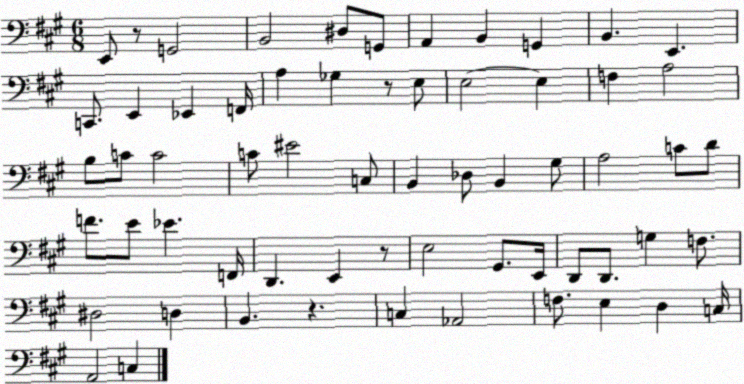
X:1
T:
M:6/8
L:1/8
K:A clef=bass
E,, z =G,,4 | B,,4 ^D, =G,, | A,,2 B,,2 =G,,2 | B,,3 E,,3 |
=C,,3/2 E,,2 _E,,2 =F,,/2 | A,2 _G,2 z E, | E,4- E,2 | =F,2 A,4 |
B, =C =C4 | =C ^E4 =C, | B,,2 _D, B,,2 G, | A,4 =C D |
=F3/2 E _E3 =F,,/2 | D,,3 E,,2 z | E,4 G,,3/2 E,,/2 | D,, D,,3/2 =G,2 =F,3/2 |
^D,4 =D,2 | B,,3 z3 | =C,2 _A,,4 | =F,3/2 E,2 D,2 =C,/2 |
A,,4 =C,2 |]